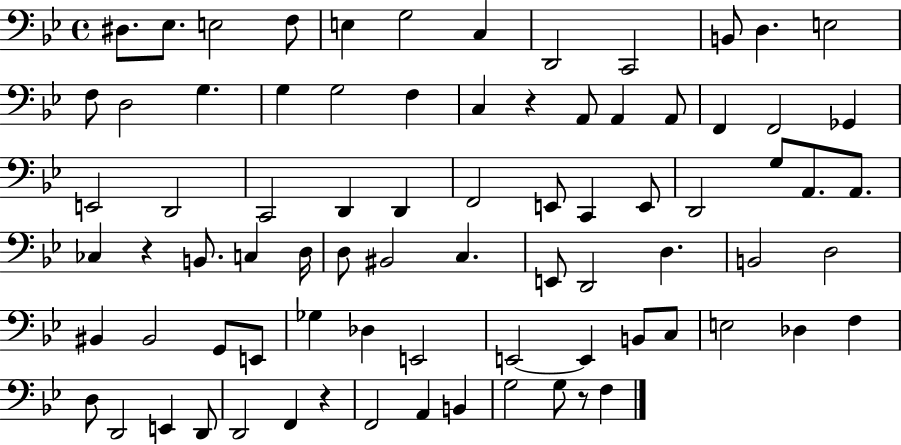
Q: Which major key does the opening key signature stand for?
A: Bb major